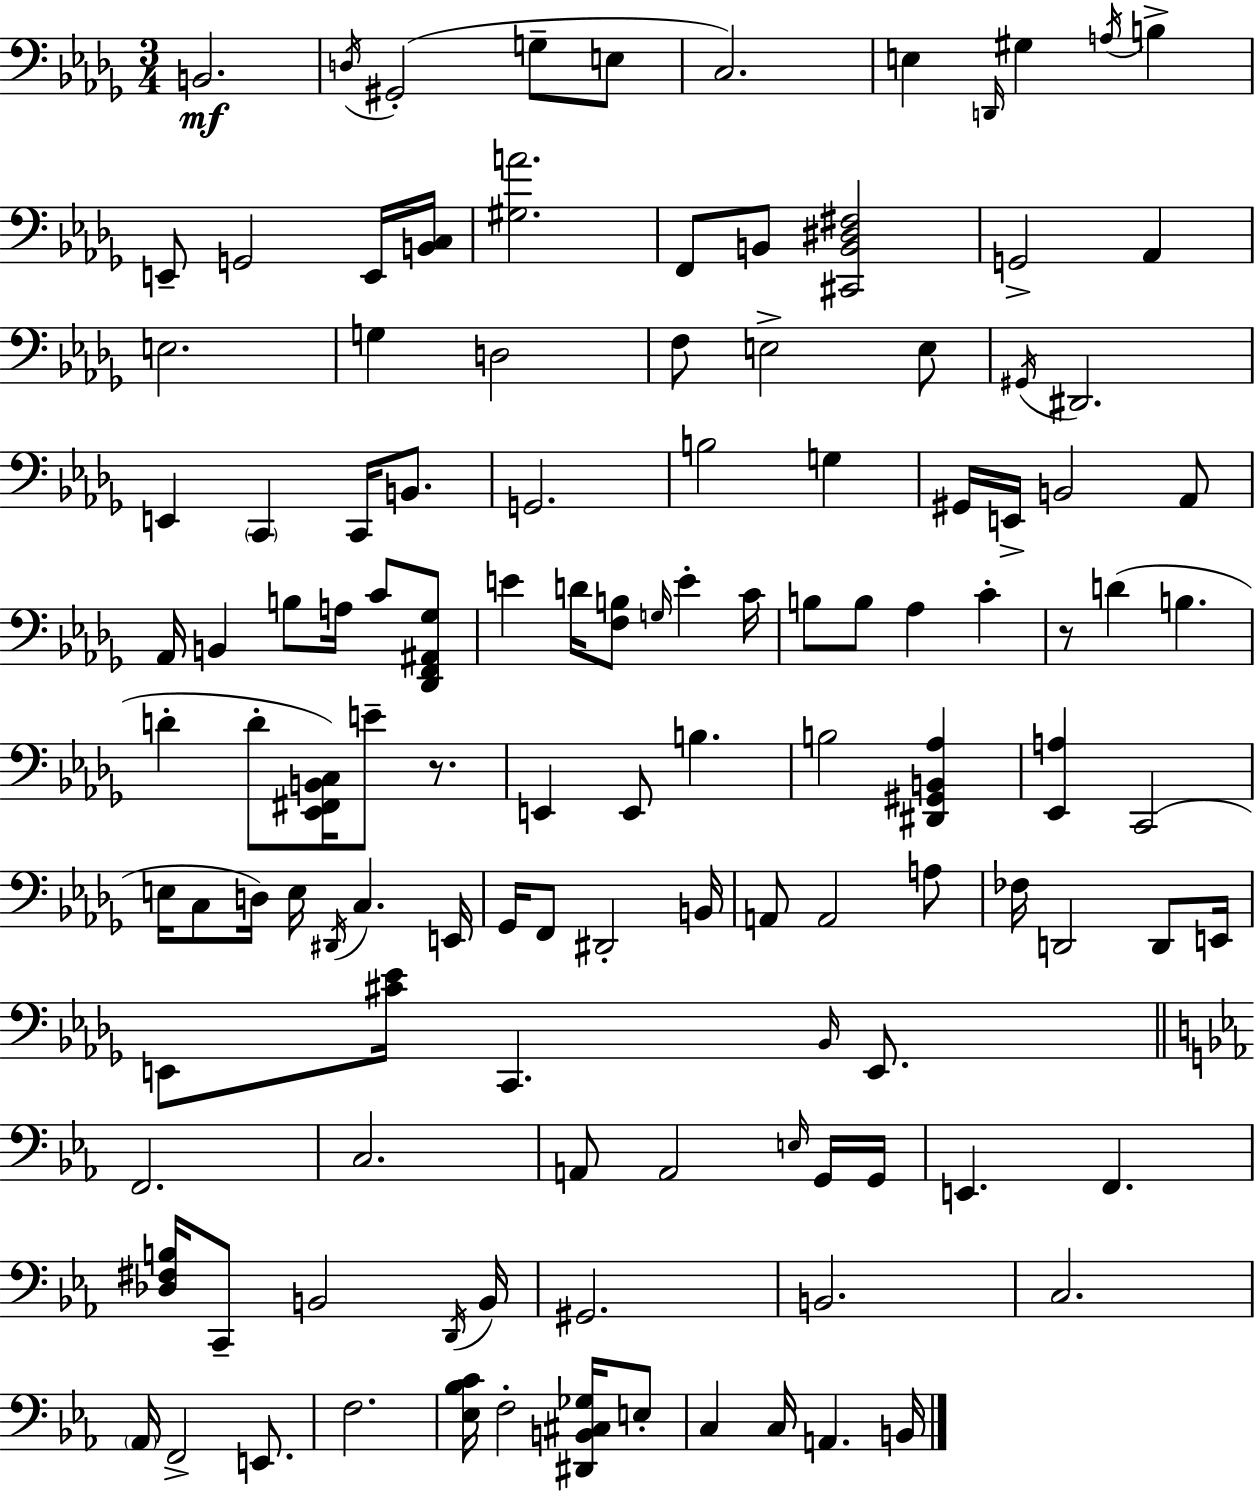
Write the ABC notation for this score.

X:1
T:
M:3/4
L:1/8
K:Bbm clef=bass
!mf!=B,,6 | {/=D,/2} (.^G,,4 !tenuto!=G, =E, | C,6) | =E,2 {=D,,/2} ^G,2 {/=A,/2} !accent!=B,2 |
!tenuto!=E,, =G,,4 =E,,/2 [=B,,C,]/2 | [^G,=A]6 | F,, =B,, [^C,,=B,,^D,^F,]4 | !accent!=G,,4 A,,2 |
=E,6 | =G,2 =D,4 | F, !accent!=E,4 =E, | {/^G,,/2} ^D,,6 |
=E,,2 C,,2 C,,/2 =B,,3/2 | =G,,6 | =B,4 =G,2 | ^G,,/2 !accent!=E,,/2 =B,,4 A,, |
A,,/2 =B,,2 =B, =A,/2 C [D,,F,,^A,,G,] | =E2 =D/2 [F,=B,] {=G,/2} .=E2 C/2 | =B, =B, A,2 .C2 | z (=D2 =B,3 |
.=D2 .=D [E,,^F,,=B,,C,]/2) !tenuto!=E z3/2 | =E,,2 =E,, =B,3 | =B,4 [^D,,^G,,=B,,A,]2 | [E,,=A,]2 (C,,4 |
=E,/2 C, =D,/2) =E,/2 {/^D,,/2} C,3 =E,,/2 | G,,/2 F,, .^D,,4 =B,,/2 | =A,, =A,,4 =A, | _F,/2 =D,,4 =D,, =E,,/2 |
=E,, [^C_E]/2 =C,,3 {B,,/2} =E,,3/2 ||
K:Cm clef=bass
F,,6 | C,6 | =A,, =A,,4 {=E,/2} G,,/2 G,,/2 | =E,,3 F,,3 |
[_D,^F,=B,]/2 !tenuto!C,, =B,,4 {/=D,,/2} =B,,/2 | ^G,,6 | =B,,6 | C,6 |
A,,/2 !accent!F,,4 =E,,3/2 | F,6 | [E,B,C]/2 .F,4 [^D,,=B,,^C,_G,]/2 .=E, | C,2 C,/2 =A,,3 =B,,/2 |]